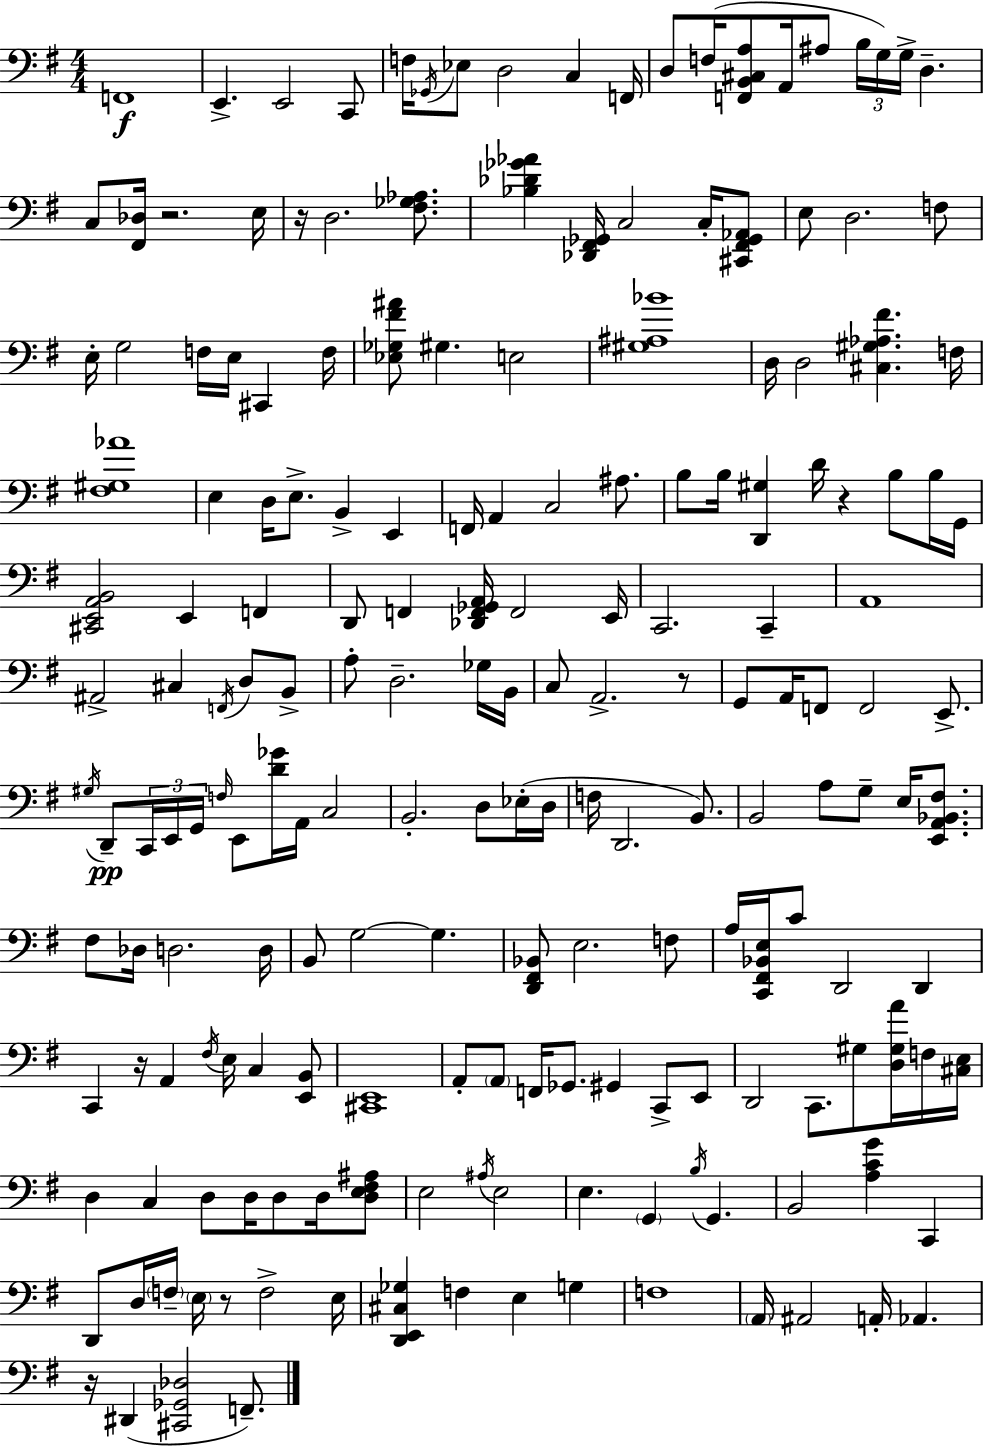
X:1
T:
M:4/4
L:1/8
K:Em clef=bass
!f!=F,,8 | !accent!E,,3 E,,4 C,, | =F,/2 {/_G,,/2} _E, D,4 C,2 =F,,/2 | D, (=F,/2 [=F,,B,,^C,A,] A,,/2 ^A, (3B,/2 G,/2) !accent!G,/2 !tenuto!D,3 |
C, [F,,_D,]/2 z6 E,/2 | z/2 D,6 [F,_G,_A,]3/2 | [_B,_D_G_A]2 [_D,,F,,_G,,]/2 C,4 .C,/2 [^C,,F,,_G,,_A,,] | E, D,6 =F, |
.E,/2 G,4 =F,/2 E,/2 ^C,,2 =F,/2 | [_E,_G,F^A] ^G,3 =E,4 | [^G,^A,_B]8 | D,/2 D,4 [^C,^G,_A,F]3 =F,/2 |
[F,^G,_A]8 | E,2 D,/2 !accent!E,3/2 !accent!B,,2 E,,2 | =F,,/2 A,,2 C,4 ^A,3/2 | B, B,/2 [D,,^G,]2 D/2 z2 B, B,/2 =G,,/2 |
[^C,,E,,A,,B,,]4 E,,2 =F,,2 | D,, =F,,2 [_D,,=F,,_G,,A,,]/2 =F,,4 E,,/2 | C,,6 !tenuto!C,,2 | A,,8 |
!accent!^A,,4 ^C,2 {/=F,,/2} D, !accent!B,, | .A, !tenuto!D,6 _G,/2 B,,/2 | C, !accent!A,,6 z | G,, A,,/2 =F,, =F,,4 !accent!E,,3/2 |
{/^G,/2} !pp!!tenuto!D,, (3C,,/2 E,,/2 =G,,/2 {=F,/2} E,, [D_G]/2 A,,/2 C,4 | .B,,6 D, (._E,/2 D,/2 | =F,/2 D,,6 B,,3/2) | B,,4 A, !tenuto!G, E,/2 [E,,A,,_B,,F,]3/2 |
F, _D,/2 =D,6 =D,/2 | B,, G,4- G,3 | [D,,F,,_B,,] E,6 =F, | A,/2 [C,,F,,_B,,E,]/2 C D,,4 D,,2 |
C,,2 z/2 A,,2 {/F,/2} E,/2 C,2 [E,,B,,] | [^C,,E,,]8 | .A,, A,, =F,,/2 _G,,3/2 ^G,,2 !accent!C,, E,, | D,,4 C,,3/2 ^G, [D,^G,A]/2 =F,/2 [^C,E,]/2 |
D,2 C,2 D, D,/2 D, D,/2 [D,E,F,^A,] | E,4 {/^A,/2} E,4 | E,3 G,,2 {/B,/2} G,,3 | B,,4 [A,CG]2 C,,2 |
D,, D,/2 !tenuto!=F,/2 E,/2 z !accent!=F,4 E,/2 | [D,,E,,^C,_G,]2 =F,2 E,2 =G,2 | =F,8 | A,,/2 ^A,,4 .=A,,/2 _A,,3 |
z/2 (^D,,2 [^C,,_G,,_D,]4 !tenuto!=F,,3/2) |]